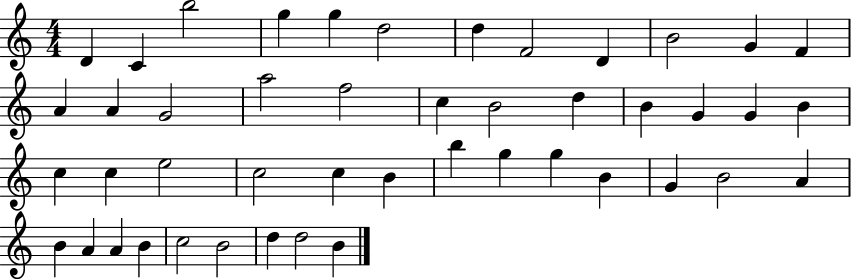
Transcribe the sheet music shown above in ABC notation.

X:1
T:
M:4/4
L:1/8
K:C
D2 C2 b4 | g2 g2 d4 | d2 F4 D2 | B4 G2 F2 |
A2 A2 G4 | a4 f4 | c2 B4 d2 | B2 G2 G2 B2 |
c2 c2 e4 | c4 c2 B2 | b2 g2 g2 B2 | G2 B4 A2 |
B2 A2 A2 B2 | c4 B4 | d2 d4 B2 |]